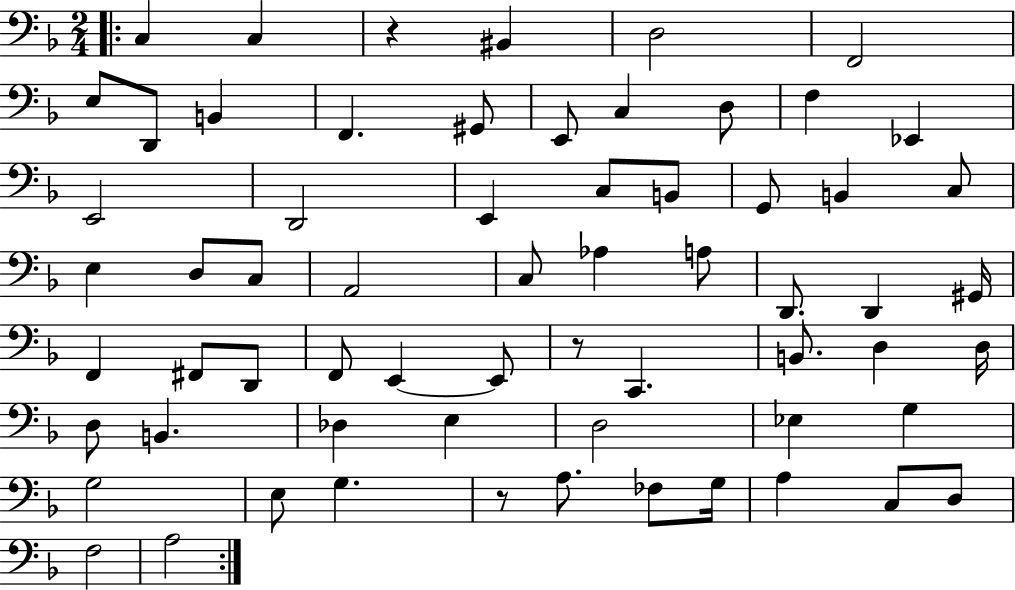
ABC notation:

X:1
T:
M:2/4
L:1/8
K:F clef=bass
|: C,2 C,2 | z2 ^B,,2 | D,4 | F,,4 |
E, D,, =B,,2 | F,,3 ^G,, | E,, C,2 D, | F,2 _E,,2 |
E,,4 | D,,4 | E,,2 C, =B,, | G,, =B,,2 C, |
E,2 D, C, | A,,4 | C, _A,2 =A, | D,,3/2 D,,2 ^G,,/2 |
F,,2 ^F,, D,, | F,, E,,2- E,, | z C,,3 | =B,,3/2 D,2 D,/2 |
D, =B,,3 | _D,2 E,2 | D,4 | _E,2 G,2 |
G,4 | E, G,3 | z A,3/2 _F, G,/2 | A,2 C, D, |
F,4 | A,4 :|